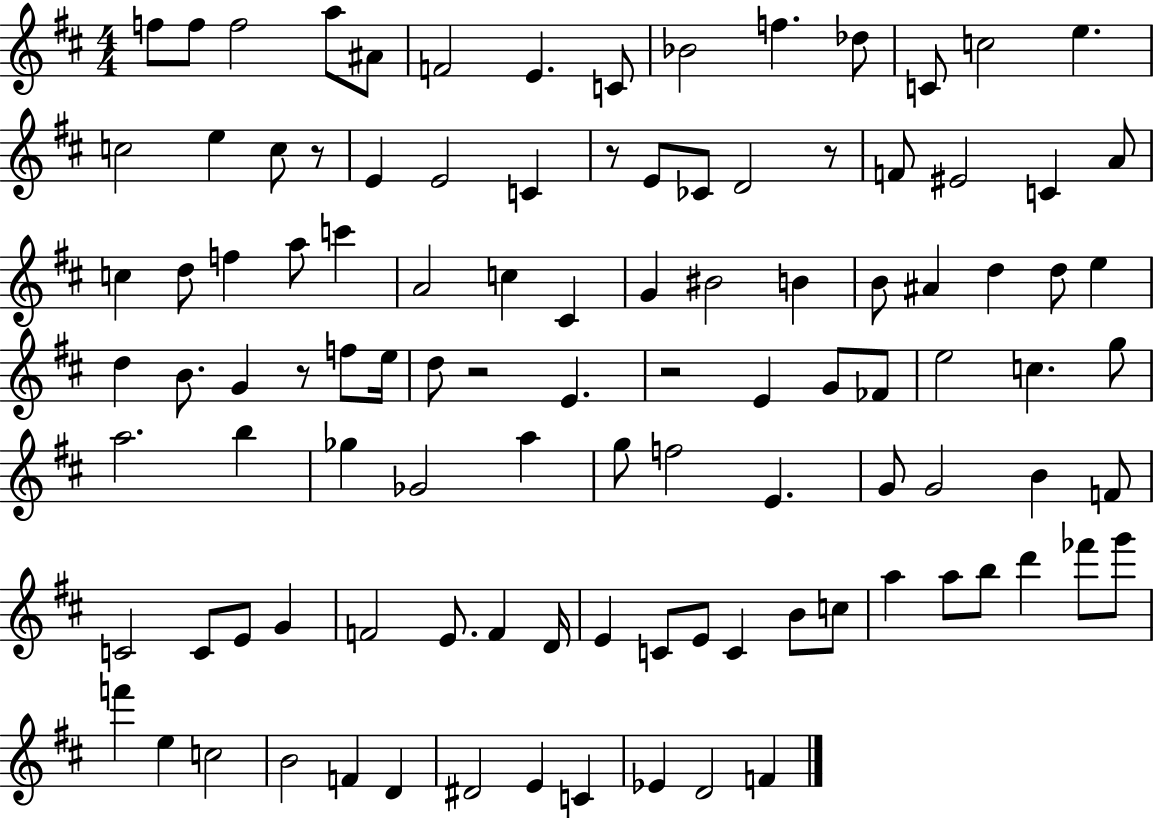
X:1
T:
M:4/4
L:1/8
K:D
=f =f =f4 a ^A | =F4 E3 =C | _B4 =f3 _d | =C =c4 e3 |
=c4 e2 =c z | E2 E4 =C2 | z E _C D4 z | =F ^E4 =C2 A |
=c2 d =f2 a =c'2 | A4 =c2 ^C2 | G2 ^B4 =B2 | B ^A2 d2 d e2 |
d2 B3/2 G2 z =f e/2 | d z4 E3 | z4 E2 G _F | e4 =c3 g |
a6 b2 | _g2 _G4 a2 | g =f4 E3 | G G4 B2 =F |
=C4 =C E G2 | =F4 E3/2 =F2 D/2 | E2 =C E =C2 B =c | a2 a b d'2 _f' g' |
=f'2 e2 =c4 | B4 =F2 D2 | ^D4 E2 =C2 | _E2 D4 =F2 |]